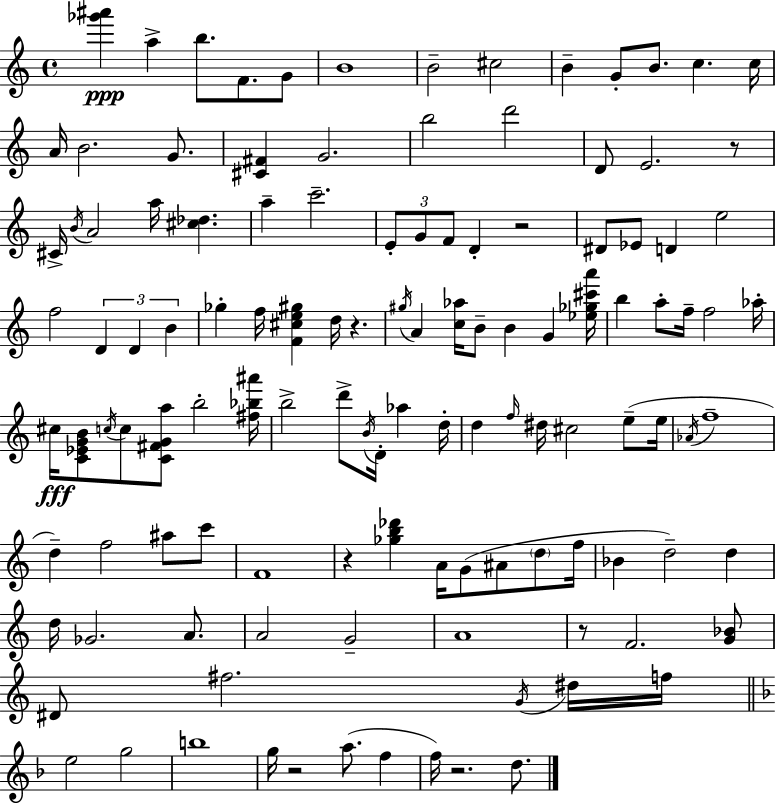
X:1
T:
M:C
L:1/8
K:C
!ppp![_g'^a']2 !accent!=a2 b3/2 F3/2 =G | B8 | !tenuto!B4 ^c4 | !tenuto!B2 .G B3/2 c3 c/2 |
A/2 B6 G3/2 | [^C^F]2 G6 | b4 d'4 | D E6 z |
!accent!^C/2 {/B/2} A4 a/2 [^c_d]3 | !tenuto!a2 !tenuto!c'6 | (3.E G F .D2 z4 | ^D _E =D2 =e4 |
f4 (3D2 D2 B2 | ._g2 f/2 [F^ce^g]2 d/2 z3 | {/^g/2} A2 [c_a]/2 !tenuto!B B2 =G2 [_e_g^c'=a']/2 | b2 .a !tenuto!f/2 f4 ._a/2 |
!fff!^c/2 [=C_EGB] {/=c/2} =c [=C^FGa] .b4 [^f_b^a']/2 | !accent!b4 !accent!d' {/B/2} .D/2 _a2 .d/2 | d2 {f/2} ^d/2 ^c4 (!tenuto!e e/2 | {/_A/2} !tenuto!f8 |
!tenuto!d2) f4 ^a c' | F8 | z2 [_gb_d']2 A/2 (=G ^A =d f/2 | _B2 !tenuto!d4) d2 |
d/2 _G6 A3/2 | A4 !tenuto!G4 | A8 | z F6 [G_B] |
^D ^f6 {/G/2} ^d/2 =f/2 ||
K:F
e4 g4 | =b8 | g/2 z4 (a3/2 f2 | f/2) z6 d3/2 |]